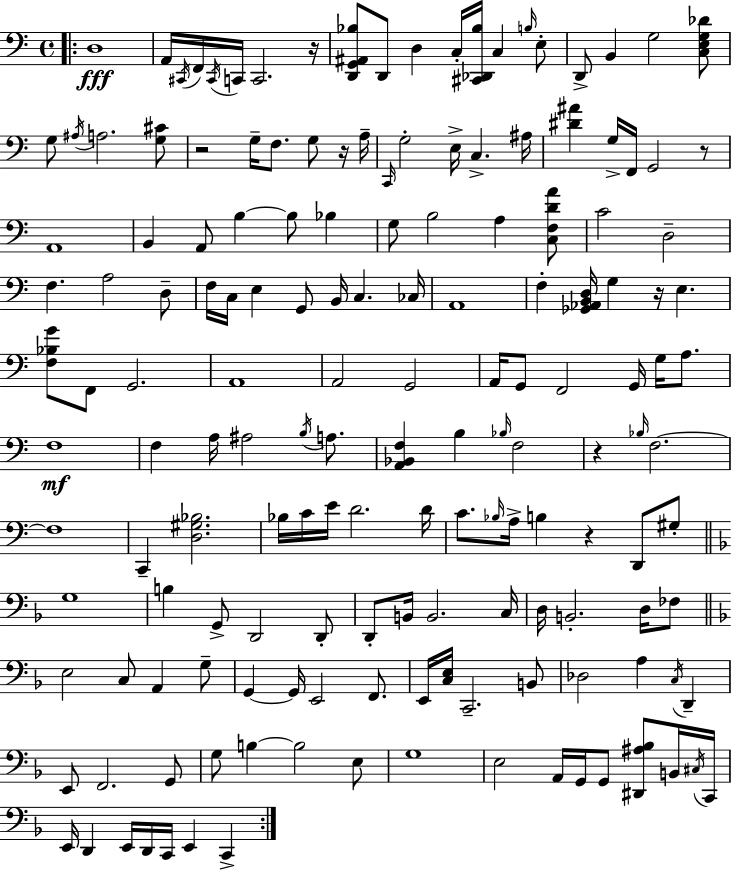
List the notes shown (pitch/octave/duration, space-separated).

D3/w A2/s {C#2/s} F2/s {C#2/s} C2/s C2/h. R/s [D2,G2,A#2,Bb3]/e D2/e D3/q C3/s [C#2,Db2,Bb3]/s C3/q {B3/s} E3/e D2/e B2/q G3/h [C3,E3,G3,Db4]/e G3/e {A#3/s} A3/h. [G3,C#4]/e R/h G3/s F3/e. G3/e R/s A3/s {C2/s} G3/h E3/s C3/q. A#3/s [D#4,A#4]/q G3/s F2/s G2/h R/e A2/w B2/q A2/e B3/q B3/e Bb3/q G3/e B3/h A3/q [C3,F3,D4,A4]/e C4/h D3/h F3/q. A3/h D3/e F3/s C3/s E3/q G2/e B2/s C3/q. Cb3/s A2/w F3/q [Gb2,Ab2,B2,D3]/s G3/q R/s E3/q. [F3,Bb3,G4]/e F2/e G2/h. A2/w A2/h G2/h A2/s G2/e F2/h G2/s G3/s A3/e. F3/w F3/q A3/s A#3/h {B3/s} A3/e. [A2,Bb2,F3]/q B3/q {Bb3/s} F3/h R/q {Bb3/s} F3/h. F3/w C2/q [D3,G#3,Bb3]/h. Bb3/s C4/s E4/s D4/h. D4/s C4/e. {Bb3/s} A3/s B3/q R/q D2/e G#3/e G3/w B3/q G2/e D2/h D2/e D2/e B2/s B2/h. C3/s D3/s B2/h. D3/s Fb3/e E3/h C3/e A2/q G3/e G2/q G2/s E2/h F2/e. E2/s [C3,E3]/s C2/h. B2/e Db3/h A3/q {C3/s} D2/q E2/e F2/h. G2/e G3/e B3/q B3/h E3/e G3/w E3/h A2/s G2/s G2/e [D#2,A#3,Bb3]/e B2/s {C#3/s} C2/s E2/s D2/q E2/s D2/s C2/s E2/q C2/q